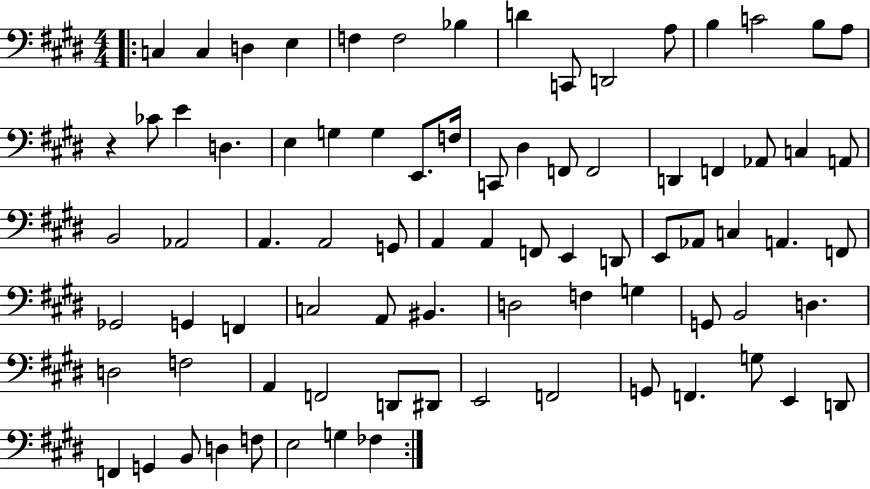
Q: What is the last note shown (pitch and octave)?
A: Fb3